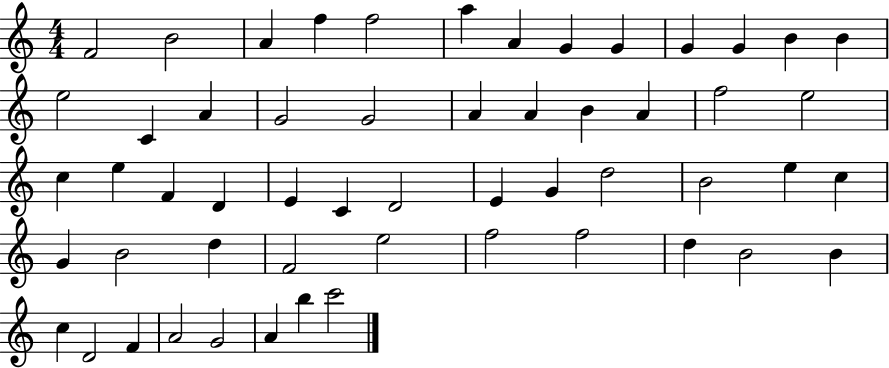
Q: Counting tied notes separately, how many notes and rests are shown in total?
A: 55